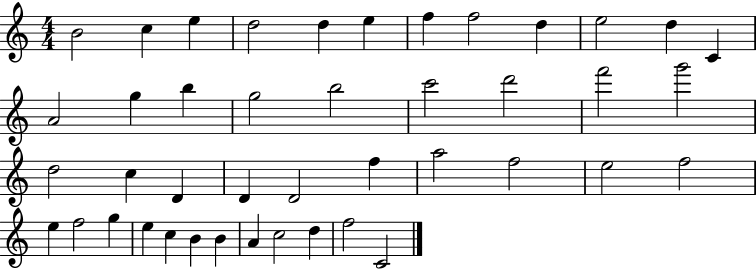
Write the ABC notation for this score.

X:1
T:
M:4/4
L:1/8
K:C
B4 c2 e2 | d4 d2 e2 | f2 f4 d2 | e4 d2 C2 |
A4 g2 b2 | g4 b4 | c'4 d'4 | f'4 g'4 |
d4 c2 D2 | D2 D4 f2 | a4 f4 | e4 f4 |
e2 f4 g2 | e2 c2 B2 B2 | A2 c4 d2 | f4 C4 |]